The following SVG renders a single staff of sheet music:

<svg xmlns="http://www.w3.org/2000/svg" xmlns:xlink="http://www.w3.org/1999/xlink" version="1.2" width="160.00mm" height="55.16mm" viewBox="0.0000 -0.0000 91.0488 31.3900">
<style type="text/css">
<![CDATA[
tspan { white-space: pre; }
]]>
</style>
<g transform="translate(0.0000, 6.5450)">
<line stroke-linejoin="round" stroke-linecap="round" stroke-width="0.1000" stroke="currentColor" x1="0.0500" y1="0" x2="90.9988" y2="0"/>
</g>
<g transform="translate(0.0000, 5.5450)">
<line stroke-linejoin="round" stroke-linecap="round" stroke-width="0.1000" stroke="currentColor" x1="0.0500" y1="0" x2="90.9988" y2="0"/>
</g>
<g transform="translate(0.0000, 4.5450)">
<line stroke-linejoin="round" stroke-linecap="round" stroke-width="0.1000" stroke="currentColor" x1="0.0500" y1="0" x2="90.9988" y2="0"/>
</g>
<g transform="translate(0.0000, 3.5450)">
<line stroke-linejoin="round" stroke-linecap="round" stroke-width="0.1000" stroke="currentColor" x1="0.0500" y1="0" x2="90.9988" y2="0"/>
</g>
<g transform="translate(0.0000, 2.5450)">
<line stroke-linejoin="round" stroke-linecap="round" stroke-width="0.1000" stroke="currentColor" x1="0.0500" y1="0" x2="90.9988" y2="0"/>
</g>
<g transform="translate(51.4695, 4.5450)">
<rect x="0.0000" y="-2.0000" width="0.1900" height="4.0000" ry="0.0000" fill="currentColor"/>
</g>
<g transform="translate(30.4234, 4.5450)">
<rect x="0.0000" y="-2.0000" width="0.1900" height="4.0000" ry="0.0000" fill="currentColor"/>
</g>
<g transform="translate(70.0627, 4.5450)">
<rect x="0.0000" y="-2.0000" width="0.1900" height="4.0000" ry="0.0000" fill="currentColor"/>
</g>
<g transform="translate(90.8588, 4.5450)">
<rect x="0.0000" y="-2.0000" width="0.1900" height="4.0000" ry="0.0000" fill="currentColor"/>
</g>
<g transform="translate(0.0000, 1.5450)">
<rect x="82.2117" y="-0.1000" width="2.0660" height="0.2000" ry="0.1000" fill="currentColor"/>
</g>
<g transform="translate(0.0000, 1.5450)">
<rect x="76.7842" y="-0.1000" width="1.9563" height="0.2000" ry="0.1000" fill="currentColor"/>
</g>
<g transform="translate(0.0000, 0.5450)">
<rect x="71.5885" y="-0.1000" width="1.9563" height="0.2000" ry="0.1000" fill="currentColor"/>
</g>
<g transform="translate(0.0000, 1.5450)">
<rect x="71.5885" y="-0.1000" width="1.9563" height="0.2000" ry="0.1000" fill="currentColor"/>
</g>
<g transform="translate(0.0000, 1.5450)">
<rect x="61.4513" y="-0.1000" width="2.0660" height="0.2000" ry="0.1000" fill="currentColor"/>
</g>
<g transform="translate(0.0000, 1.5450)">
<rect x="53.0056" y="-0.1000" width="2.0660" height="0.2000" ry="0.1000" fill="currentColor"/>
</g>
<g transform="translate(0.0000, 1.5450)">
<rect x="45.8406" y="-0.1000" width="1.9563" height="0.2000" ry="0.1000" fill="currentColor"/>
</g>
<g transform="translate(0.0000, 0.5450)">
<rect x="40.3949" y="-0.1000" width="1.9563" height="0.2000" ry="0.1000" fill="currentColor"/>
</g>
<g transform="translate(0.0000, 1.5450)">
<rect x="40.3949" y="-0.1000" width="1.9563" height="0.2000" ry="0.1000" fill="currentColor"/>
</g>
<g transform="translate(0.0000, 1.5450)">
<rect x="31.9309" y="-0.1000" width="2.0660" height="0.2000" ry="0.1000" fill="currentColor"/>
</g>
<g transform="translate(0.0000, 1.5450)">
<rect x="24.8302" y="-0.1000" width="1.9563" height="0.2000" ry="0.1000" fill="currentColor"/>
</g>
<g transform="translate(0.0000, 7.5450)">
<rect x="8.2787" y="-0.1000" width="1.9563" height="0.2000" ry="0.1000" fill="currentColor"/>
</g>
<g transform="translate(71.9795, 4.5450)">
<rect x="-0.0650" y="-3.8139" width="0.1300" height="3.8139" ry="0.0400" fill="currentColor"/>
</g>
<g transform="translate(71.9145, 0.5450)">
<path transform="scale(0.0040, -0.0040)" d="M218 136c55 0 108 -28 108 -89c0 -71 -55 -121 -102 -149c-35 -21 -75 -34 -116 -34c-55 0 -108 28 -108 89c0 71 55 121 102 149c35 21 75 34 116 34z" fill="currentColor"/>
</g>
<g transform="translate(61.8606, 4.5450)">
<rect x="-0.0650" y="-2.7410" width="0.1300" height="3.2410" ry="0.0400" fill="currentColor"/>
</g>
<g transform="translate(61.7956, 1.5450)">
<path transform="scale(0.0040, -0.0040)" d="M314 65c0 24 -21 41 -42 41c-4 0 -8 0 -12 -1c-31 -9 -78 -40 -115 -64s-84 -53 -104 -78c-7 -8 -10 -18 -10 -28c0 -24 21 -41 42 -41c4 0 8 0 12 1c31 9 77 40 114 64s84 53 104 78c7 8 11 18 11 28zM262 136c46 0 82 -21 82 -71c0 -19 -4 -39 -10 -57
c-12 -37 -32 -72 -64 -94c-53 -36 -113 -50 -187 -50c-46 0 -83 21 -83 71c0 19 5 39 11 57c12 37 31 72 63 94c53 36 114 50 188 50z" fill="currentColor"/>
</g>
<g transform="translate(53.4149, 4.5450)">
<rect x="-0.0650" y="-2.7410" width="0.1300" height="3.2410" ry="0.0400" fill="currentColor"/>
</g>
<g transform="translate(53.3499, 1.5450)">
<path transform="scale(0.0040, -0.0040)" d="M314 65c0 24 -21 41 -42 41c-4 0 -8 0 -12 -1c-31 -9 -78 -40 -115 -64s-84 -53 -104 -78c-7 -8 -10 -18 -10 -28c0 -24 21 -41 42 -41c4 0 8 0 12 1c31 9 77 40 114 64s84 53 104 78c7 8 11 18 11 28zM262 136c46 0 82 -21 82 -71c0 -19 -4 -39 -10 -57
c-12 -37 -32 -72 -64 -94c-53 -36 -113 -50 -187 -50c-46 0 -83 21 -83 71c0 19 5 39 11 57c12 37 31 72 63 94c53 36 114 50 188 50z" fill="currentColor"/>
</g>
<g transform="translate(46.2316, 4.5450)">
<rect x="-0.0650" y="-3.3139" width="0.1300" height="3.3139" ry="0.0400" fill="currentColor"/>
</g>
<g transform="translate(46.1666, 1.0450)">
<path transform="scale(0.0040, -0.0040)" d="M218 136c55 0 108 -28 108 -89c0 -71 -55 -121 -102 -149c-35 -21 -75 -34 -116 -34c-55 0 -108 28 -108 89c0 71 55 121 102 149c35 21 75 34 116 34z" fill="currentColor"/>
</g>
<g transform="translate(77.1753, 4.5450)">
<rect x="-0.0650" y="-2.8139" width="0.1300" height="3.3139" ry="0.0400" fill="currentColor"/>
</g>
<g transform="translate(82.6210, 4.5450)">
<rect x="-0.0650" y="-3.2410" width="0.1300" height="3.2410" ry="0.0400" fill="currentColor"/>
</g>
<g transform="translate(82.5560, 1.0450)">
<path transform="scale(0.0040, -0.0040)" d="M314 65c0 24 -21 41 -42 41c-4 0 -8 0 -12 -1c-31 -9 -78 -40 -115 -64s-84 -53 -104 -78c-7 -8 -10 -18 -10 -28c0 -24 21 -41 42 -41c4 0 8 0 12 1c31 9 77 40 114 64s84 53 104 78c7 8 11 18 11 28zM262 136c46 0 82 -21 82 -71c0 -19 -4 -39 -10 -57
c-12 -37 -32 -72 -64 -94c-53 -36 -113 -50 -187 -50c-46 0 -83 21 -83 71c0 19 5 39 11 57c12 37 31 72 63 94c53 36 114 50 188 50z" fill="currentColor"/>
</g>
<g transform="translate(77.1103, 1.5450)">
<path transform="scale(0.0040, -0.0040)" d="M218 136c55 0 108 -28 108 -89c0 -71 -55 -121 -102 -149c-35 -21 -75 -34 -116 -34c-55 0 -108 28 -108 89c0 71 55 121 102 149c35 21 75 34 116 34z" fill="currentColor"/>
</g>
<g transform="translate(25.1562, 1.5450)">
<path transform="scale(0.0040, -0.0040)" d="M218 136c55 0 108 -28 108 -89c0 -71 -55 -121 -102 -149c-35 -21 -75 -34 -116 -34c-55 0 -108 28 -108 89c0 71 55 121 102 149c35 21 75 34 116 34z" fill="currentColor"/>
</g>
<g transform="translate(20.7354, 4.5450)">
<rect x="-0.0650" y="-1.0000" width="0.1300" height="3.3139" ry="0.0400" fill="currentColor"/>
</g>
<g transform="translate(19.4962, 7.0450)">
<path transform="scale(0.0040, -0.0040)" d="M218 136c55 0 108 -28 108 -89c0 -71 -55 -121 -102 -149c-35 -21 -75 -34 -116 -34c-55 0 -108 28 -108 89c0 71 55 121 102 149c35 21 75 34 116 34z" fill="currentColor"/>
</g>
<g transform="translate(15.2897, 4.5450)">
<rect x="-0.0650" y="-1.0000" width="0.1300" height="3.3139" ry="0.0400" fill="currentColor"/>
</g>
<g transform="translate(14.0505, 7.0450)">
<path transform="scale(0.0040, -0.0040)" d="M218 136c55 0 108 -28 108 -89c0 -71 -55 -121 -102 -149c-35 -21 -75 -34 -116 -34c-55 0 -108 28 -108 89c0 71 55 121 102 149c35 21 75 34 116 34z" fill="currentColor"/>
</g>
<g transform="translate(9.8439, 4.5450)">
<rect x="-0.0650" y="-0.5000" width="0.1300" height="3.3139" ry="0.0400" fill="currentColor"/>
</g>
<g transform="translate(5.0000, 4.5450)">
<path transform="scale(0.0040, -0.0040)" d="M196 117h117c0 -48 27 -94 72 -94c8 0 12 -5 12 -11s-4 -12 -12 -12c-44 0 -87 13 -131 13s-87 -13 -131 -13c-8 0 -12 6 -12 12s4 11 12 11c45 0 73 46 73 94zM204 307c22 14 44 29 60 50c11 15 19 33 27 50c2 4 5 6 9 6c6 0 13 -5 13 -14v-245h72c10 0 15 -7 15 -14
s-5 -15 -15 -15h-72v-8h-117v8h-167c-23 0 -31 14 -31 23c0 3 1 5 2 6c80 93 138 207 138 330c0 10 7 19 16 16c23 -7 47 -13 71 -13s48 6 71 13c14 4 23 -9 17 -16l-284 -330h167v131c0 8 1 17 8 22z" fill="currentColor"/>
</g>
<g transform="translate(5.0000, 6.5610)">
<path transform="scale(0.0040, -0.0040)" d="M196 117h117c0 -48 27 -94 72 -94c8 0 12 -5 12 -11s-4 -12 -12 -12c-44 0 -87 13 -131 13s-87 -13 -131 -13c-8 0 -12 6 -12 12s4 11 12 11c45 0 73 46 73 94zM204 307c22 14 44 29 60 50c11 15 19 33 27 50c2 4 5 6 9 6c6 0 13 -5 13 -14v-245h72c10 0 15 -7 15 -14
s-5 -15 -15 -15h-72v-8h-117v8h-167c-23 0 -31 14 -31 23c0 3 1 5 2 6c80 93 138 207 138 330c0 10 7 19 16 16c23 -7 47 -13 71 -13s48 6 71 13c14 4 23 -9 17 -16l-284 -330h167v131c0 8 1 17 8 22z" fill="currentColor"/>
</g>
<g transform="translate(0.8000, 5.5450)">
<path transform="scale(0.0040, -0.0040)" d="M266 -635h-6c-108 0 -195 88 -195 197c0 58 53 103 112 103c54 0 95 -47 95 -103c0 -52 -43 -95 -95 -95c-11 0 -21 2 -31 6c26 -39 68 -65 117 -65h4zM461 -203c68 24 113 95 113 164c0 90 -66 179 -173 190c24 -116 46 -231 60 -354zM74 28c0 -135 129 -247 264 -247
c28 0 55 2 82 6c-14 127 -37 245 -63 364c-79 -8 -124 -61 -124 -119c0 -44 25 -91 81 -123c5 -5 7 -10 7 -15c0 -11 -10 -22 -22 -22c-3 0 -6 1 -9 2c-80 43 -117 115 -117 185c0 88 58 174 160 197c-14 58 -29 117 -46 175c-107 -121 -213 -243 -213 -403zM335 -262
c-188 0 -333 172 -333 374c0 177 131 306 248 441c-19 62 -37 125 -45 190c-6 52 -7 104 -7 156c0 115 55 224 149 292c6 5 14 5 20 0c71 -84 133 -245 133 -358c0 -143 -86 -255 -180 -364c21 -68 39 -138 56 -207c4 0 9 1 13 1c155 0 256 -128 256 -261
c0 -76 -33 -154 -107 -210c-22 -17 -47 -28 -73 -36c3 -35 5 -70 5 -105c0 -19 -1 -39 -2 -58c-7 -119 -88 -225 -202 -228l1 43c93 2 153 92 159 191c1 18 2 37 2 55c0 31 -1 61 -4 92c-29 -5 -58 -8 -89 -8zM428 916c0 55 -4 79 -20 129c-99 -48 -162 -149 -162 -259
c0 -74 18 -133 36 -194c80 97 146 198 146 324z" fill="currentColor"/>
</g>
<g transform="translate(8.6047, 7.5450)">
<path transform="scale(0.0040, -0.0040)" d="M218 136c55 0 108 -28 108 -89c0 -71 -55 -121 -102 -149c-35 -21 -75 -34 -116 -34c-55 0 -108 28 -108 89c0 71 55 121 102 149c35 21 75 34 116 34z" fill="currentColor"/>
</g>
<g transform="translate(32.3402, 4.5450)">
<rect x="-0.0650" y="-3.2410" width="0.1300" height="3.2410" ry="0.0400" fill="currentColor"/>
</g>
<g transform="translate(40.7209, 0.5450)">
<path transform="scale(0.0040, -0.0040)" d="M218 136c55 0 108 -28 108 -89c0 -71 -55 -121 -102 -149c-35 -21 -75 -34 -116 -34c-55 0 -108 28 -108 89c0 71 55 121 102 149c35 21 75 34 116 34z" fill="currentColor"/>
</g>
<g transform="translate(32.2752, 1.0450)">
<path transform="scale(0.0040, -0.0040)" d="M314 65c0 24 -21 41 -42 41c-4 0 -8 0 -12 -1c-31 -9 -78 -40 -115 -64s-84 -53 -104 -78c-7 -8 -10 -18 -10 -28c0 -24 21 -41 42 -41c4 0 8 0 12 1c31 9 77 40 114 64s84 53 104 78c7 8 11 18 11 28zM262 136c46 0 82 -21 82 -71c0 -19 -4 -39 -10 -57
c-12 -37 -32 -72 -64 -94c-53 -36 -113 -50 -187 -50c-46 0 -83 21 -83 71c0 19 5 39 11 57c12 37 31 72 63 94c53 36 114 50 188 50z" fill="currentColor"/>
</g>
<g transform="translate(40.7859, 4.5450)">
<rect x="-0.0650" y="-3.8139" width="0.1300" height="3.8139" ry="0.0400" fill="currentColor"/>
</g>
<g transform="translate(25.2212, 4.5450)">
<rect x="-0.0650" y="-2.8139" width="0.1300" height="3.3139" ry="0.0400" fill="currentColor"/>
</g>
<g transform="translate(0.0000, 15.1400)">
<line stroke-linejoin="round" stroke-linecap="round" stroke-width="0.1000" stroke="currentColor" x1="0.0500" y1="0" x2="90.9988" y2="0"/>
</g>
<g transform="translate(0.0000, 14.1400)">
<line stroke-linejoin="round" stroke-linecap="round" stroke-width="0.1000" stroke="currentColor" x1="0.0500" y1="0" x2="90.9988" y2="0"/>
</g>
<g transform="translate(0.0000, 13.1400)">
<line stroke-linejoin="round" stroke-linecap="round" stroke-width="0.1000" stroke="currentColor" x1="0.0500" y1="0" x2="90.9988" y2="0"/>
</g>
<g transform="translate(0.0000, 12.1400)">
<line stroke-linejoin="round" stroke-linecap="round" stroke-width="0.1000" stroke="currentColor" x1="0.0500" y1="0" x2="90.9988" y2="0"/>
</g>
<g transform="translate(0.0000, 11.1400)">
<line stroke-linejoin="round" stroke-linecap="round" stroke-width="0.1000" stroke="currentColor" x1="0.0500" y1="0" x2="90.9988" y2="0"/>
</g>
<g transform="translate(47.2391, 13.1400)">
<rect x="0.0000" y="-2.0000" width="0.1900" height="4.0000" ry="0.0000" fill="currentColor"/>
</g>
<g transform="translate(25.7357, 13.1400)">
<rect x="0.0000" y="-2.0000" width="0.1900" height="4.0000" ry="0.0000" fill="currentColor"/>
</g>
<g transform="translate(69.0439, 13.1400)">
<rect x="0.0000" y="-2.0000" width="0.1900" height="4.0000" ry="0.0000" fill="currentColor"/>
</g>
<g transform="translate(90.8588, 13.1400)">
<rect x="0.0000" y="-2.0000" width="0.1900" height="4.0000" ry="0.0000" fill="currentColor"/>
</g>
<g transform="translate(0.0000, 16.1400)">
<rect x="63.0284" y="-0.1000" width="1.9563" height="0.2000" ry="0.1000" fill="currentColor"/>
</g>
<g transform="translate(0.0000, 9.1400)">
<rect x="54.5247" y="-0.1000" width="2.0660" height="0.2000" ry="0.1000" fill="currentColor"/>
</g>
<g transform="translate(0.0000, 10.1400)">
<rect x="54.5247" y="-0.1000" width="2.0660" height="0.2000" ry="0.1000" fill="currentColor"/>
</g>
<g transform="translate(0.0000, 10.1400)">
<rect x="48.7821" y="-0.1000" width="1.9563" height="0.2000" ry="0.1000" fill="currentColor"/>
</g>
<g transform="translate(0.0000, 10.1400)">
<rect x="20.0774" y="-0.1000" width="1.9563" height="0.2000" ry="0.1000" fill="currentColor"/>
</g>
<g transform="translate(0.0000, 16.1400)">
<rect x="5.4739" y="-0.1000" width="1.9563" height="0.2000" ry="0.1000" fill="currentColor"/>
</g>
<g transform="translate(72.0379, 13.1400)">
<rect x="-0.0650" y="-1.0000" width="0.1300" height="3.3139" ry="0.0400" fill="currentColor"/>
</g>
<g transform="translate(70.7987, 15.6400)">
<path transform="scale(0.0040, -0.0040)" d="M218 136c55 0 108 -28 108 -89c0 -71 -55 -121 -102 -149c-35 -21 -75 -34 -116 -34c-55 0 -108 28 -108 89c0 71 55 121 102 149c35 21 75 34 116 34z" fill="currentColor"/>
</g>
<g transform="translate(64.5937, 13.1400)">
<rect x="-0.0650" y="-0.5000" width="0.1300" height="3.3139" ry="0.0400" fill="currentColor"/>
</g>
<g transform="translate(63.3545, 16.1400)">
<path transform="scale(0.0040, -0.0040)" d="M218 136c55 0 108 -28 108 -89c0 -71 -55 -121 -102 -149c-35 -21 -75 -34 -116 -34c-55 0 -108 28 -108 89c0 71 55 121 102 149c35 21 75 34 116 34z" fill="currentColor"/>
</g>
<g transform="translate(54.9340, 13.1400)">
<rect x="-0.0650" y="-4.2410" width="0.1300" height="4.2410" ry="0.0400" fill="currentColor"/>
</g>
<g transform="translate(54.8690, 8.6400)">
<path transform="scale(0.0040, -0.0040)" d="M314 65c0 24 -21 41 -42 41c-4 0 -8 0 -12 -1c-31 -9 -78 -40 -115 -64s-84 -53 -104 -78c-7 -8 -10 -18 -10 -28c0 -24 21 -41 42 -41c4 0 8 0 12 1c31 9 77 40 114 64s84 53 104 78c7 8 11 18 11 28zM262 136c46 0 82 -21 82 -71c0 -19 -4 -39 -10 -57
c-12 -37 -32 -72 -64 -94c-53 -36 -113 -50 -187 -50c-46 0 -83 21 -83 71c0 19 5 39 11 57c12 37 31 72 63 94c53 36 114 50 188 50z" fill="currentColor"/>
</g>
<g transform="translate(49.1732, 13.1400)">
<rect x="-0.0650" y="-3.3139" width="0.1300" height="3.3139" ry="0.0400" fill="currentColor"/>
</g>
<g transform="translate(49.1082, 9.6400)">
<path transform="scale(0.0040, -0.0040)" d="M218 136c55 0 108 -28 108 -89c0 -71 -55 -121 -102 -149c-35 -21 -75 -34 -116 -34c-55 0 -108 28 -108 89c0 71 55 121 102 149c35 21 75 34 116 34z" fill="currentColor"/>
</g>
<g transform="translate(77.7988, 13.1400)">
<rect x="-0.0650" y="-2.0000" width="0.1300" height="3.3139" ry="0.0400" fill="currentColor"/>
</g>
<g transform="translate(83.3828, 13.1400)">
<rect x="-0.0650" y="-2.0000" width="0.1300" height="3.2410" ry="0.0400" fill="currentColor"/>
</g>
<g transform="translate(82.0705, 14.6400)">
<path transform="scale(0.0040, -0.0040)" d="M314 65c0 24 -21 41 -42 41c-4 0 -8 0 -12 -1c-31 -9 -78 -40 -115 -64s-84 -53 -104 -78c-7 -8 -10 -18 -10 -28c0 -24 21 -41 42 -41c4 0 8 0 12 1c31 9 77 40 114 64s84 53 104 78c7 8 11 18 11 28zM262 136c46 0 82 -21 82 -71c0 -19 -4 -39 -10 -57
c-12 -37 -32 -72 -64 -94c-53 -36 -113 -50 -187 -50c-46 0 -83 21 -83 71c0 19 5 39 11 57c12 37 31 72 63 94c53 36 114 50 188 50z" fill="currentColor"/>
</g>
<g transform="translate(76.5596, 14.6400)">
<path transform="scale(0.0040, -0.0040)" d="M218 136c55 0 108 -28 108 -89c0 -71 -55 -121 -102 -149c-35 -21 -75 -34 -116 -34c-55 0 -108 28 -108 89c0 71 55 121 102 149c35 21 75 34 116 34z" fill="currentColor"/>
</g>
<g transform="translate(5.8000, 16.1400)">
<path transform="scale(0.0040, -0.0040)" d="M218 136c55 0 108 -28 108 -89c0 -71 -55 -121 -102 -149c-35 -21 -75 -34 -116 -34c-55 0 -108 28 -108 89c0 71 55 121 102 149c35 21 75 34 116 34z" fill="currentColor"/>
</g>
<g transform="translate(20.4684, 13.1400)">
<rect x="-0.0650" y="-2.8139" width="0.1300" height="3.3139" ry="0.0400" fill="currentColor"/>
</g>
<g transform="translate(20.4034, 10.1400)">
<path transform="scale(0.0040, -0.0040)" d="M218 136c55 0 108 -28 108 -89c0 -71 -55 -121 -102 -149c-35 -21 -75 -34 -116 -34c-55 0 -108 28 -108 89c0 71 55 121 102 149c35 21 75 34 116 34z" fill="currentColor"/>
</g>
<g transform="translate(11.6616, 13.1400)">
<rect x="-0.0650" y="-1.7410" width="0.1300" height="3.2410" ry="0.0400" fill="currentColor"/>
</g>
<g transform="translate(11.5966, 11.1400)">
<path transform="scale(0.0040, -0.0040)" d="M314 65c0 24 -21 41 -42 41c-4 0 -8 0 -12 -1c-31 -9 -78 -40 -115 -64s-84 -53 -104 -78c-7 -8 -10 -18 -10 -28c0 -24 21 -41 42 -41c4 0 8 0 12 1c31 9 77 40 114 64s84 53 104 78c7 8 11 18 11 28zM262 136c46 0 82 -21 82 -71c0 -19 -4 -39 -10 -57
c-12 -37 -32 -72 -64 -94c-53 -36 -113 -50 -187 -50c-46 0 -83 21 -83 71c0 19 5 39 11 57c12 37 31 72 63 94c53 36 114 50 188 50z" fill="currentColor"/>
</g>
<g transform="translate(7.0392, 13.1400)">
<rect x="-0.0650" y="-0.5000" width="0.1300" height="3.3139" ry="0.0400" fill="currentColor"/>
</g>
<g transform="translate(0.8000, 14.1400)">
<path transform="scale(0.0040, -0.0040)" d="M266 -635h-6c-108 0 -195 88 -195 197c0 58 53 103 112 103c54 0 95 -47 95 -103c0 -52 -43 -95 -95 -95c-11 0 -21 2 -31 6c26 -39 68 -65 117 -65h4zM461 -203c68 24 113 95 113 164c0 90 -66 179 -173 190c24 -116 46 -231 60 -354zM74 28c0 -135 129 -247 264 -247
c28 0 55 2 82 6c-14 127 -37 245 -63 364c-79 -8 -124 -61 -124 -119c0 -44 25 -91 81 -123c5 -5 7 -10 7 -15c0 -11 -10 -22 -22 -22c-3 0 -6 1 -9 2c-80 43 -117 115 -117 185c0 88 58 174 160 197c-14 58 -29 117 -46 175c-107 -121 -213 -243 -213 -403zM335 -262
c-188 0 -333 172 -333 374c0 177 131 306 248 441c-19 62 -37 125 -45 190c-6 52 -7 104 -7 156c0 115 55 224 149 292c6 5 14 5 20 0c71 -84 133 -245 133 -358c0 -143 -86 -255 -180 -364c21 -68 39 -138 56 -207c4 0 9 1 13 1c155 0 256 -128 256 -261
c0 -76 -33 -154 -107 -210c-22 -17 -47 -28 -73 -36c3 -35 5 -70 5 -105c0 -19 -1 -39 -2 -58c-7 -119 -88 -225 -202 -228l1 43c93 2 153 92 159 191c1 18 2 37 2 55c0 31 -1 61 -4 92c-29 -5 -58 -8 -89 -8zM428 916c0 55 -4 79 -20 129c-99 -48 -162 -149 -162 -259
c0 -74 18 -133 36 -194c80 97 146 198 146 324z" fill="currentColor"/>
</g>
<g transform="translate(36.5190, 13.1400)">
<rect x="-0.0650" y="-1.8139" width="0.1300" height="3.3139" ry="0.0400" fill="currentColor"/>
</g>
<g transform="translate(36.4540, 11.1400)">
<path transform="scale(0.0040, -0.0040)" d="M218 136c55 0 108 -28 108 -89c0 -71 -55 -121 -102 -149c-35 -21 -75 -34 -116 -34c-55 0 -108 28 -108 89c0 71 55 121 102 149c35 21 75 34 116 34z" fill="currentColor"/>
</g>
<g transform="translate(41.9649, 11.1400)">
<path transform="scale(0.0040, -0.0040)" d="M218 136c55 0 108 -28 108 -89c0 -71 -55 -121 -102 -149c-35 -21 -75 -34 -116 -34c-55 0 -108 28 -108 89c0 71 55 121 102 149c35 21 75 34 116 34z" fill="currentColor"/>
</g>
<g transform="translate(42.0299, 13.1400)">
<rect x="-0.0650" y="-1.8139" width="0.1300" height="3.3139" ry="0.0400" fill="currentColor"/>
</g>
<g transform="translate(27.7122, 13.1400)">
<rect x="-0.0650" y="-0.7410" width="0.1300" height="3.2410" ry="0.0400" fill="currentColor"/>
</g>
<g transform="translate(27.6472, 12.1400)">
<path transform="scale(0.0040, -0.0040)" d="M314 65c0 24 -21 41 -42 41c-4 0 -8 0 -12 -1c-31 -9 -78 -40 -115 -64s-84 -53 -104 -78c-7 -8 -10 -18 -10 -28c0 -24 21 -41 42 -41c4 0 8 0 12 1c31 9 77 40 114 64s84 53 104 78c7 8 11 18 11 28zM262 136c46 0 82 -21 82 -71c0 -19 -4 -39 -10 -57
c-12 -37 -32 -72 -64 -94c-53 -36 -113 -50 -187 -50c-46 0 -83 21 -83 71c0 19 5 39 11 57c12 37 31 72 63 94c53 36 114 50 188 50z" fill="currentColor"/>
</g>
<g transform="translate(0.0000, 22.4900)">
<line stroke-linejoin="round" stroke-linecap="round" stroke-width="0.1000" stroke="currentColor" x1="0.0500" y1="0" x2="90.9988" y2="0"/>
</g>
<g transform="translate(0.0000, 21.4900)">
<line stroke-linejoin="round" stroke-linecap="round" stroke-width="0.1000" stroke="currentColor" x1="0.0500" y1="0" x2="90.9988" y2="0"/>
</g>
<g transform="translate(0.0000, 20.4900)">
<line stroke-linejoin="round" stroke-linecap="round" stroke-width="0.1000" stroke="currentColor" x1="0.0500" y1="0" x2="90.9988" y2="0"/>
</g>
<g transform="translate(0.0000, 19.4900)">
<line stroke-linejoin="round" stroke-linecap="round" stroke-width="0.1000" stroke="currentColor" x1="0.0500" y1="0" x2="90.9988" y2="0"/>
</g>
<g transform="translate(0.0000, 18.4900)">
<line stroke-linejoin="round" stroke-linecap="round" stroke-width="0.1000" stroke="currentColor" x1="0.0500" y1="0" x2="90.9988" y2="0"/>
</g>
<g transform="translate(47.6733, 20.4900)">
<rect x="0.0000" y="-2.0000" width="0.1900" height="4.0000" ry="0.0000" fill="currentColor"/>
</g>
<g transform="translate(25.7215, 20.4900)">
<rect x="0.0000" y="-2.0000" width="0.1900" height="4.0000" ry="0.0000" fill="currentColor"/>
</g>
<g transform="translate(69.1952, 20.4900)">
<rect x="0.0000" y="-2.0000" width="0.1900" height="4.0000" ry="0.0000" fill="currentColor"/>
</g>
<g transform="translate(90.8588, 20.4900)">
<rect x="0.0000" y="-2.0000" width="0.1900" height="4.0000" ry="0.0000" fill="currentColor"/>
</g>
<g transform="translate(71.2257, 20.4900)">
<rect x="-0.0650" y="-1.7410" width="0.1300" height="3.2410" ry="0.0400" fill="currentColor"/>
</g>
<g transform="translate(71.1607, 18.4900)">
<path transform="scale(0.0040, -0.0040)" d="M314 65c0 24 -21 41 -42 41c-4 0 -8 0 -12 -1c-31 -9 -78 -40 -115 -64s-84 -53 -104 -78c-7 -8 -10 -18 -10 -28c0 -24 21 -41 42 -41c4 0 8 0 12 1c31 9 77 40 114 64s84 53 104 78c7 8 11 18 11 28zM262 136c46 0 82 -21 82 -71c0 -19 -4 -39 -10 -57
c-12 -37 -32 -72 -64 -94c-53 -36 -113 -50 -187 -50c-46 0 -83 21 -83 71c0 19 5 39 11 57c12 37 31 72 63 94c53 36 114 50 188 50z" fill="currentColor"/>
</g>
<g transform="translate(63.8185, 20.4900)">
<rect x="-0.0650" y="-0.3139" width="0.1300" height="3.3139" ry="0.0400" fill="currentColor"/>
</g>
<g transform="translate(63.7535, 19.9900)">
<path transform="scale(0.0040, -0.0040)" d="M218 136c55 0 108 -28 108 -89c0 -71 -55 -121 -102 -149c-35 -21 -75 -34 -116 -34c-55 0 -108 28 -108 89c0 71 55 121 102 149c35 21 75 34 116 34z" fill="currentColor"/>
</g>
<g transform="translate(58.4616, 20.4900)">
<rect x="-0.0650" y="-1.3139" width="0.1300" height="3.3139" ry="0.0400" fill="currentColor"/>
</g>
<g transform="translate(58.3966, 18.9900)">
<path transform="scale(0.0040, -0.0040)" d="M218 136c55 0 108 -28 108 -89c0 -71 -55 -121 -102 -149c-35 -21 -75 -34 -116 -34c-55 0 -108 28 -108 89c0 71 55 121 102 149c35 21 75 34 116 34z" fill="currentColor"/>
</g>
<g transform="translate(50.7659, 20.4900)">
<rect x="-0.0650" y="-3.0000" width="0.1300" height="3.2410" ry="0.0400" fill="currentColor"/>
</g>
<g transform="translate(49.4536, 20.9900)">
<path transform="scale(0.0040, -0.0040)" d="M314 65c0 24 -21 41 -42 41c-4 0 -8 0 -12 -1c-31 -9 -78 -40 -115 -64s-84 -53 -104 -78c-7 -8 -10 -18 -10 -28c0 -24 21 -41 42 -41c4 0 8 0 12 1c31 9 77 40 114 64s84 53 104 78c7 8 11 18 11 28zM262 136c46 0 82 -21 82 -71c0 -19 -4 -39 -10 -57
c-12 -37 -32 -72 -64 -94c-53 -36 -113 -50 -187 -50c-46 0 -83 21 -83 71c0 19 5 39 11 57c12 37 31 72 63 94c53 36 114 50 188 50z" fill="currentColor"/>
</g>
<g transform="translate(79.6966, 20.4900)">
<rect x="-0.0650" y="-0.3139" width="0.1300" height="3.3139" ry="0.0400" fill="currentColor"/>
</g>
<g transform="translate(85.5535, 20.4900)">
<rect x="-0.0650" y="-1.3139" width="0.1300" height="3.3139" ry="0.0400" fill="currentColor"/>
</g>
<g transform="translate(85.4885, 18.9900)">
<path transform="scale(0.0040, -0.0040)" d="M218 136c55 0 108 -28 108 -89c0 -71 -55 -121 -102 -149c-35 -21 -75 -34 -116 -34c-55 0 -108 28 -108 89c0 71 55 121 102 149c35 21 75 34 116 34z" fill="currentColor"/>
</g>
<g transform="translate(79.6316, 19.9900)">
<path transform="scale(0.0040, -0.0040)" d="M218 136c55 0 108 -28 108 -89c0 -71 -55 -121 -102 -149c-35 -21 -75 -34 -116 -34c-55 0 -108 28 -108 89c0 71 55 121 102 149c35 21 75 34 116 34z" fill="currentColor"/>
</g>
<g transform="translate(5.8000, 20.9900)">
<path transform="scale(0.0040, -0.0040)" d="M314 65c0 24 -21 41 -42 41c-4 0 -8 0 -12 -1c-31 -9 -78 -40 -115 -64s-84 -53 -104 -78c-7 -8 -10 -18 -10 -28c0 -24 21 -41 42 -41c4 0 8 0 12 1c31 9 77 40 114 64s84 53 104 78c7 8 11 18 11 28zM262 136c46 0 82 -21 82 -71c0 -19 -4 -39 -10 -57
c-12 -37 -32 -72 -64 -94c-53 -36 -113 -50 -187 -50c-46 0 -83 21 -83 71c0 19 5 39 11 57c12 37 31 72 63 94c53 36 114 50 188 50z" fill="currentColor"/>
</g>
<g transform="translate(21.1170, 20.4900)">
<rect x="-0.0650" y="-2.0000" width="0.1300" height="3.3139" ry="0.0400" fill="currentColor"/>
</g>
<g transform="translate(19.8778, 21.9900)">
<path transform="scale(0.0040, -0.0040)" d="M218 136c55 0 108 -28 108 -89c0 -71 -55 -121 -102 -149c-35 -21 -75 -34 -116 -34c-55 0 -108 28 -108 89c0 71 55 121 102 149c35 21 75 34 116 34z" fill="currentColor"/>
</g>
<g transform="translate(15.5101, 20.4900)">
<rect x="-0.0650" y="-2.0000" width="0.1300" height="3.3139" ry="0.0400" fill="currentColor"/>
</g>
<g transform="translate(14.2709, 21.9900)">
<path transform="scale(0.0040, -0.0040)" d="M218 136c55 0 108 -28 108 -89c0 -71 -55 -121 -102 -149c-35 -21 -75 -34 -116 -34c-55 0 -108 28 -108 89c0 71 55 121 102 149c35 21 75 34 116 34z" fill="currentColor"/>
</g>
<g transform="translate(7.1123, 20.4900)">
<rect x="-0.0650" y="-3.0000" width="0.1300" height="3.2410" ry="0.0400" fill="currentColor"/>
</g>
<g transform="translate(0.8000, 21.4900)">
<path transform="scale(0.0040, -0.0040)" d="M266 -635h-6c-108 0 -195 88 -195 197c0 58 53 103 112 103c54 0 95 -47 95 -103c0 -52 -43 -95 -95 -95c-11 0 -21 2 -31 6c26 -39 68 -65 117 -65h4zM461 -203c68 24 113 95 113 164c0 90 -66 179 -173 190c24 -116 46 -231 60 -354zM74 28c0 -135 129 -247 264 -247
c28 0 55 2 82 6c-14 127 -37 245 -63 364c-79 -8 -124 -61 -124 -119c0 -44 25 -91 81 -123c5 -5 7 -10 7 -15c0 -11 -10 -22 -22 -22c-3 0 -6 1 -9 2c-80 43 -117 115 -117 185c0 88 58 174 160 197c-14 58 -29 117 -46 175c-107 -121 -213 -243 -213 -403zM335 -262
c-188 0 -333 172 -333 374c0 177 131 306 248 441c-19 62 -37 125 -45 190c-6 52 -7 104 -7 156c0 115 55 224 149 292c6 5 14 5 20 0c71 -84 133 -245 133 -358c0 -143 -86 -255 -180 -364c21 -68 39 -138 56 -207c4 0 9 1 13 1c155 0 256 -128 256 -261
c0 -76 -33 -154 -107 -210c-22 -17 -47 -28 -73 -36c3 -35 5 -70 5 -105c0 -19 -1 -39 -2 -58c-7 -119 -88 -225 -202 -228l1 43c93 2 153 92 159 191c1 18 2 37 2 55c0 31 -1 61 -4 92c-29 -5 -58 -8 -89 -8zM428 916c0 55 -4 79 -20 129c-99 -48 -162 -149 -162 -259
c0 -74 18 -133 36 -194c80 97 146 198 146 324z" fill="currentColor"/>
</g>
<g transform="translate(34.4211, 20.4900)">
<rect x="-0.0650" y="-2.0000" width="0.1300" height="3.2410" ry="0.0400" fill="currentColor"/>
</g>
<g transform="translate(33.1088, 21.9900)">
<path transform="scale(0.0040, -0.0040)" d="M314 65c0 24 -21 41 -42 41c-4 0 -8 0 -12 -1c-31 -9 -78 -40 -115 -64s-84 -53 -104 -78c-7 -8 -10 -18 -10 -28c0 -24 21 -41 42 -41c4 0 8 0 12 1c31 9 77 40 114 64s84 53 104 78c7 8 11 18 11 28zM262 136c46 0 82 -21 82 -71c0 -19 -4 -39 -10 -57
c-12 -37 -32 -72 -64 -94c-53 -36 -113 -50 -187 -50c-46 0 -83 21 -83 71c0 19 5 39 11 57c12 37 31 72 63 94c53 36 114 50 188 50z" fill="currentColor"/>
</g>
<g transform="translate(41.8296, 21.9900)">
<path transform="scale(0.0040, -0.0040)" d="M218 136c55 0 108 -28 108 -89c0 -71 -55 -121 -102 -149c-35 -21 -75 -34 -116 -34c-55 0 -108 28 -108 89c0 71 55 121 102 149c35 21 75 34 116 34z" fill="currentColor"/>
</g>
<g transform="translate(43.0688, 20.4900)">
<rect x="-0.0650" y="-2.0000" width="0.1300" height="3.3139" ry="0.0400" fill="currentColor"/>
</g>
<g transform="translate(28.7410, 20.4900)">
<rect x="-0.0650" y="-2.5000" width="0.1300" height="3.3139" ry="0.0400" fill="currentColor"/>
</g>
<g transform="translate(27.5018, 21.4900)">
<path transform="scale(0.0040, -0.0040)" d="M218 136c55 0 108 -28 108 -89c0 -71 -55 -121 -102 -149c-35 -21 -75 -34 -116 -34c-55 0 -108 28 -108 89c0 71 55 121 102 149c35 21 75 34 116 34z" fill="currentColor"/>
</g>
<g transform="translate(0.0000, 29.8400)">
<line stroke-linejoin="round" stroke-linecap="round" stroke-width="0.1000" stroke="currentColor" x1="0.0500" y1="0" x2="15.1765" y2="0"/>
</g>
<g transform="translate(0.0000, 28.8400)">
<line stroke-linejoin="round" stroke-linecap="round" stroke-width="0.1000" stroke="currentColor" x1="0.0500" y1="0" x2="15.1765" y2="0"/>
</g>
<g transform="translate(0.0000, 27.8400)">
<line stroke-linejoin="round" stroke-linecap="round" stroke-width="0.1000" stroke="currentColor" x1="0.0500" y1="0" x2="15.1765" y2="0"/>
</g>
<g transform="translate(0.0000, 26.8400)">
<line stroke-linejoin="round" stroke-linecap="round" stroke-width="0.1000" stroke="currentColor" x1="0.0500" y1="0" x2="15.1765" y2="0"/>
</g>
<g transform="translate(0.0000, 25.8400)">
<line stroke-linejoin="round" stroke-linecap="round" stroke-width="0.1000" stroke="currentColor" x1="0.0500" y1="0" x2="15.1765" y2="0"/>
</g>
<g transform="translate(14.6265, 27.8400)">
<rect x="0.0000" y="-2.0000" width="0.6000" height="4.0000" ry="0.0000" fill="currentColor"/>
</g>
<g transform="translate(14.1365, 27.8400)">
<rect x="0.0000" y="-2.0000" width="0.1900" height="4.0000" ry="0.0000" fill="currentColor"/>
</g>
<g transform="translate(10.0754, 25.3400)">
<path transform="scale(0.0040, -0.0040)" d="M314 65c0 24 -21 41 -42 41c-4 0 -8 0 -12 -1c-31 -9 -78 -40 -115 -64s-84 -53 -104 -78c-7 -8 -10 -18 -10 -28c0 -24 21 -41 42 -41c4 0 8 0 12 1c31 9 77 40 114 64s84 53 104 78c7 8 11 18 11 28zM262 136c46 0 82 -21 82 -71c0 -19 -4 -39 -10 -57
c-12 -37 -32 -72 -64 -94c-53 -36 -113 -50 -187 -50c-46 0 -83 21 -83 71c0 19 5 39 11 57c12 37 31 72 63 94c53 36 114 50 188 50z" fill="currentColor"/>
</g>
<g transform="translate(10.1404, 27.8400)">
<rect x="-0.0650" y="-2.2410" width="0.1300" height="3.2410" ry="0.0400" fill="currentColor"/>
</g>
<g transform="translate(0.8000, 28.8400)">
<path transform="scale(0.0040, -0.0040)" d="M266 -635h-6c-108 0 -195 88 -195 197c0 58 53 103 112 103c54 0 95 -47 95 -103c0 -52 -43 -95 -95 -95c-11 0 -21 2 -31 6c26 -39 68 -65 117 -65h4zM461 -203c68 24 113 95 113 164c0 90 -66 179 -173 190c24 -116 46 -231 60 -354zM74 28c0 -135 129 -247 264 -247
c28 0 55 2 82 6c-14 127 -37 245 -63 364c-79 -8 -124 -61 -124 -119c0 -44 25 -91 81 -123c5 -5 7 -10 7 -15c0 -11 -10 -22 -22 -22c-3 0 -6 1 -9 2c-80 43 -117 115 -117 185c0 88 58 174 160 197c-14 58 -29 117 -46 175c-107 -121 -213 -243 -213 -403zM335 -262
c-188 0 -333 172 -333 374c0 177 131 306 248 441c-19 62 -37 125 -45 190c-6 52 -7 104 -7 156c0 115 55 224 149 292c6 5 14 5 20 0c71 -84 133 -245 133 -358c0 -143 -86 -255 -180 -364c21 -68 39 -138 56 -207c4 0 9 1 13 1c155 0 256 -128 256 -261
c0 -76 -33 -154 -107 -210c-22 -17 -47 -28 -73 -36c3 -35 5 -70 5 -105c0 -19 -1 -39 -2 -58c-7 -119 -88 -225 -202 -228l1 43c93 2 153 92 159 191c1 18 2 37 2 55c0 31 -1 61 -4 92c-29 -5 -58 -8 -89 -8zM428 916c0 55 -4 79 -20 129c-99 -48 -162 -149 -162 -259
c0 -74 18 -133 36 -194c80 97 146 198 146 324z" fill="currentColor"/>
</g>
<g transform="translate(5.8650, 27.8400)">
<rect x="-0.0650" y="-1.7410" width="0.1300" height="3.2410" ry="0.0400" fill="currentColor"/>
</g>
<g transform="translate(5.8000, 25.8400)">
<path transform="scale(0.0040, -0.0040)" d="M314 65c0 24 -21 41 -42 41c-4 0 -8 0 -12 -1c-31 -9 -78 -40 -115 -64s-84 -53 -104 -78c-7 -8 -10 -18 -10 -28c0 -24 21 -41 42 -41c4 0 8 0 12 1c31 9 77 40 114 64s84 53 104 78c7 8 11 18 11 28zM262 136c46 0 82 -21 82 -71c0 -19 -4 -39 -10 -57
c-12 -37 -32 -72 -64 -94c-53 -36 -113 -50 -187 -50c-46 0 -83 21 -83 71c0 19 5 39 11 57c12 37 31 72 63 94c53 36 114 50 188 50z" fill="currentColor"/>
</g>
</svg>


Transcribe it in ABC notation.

X:1
T:
M:4/4
L:1/8
K:C
C2 D2 D2 a2 | b4 c'2 b2 | a4 a4 | c'2 a2 b4 |
C2 f4 a2 | d4 f2 f2 | b2 d'4 C2 | D2 F2 F4 |
A4 F2 F2 | G2 F4 F2 | A4 e2 c2 | f4 c2 e2 |
f4 g4 |]